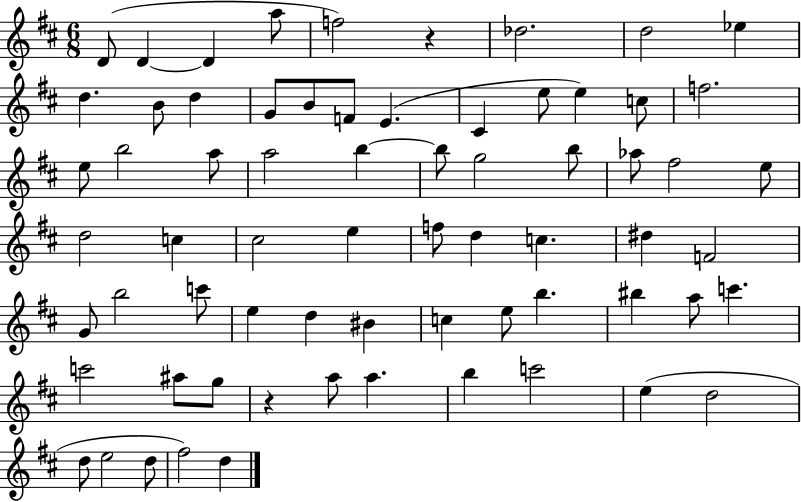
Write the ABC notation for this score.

X:1
T:
M:6/8
L:1/8
K:D
(D D2- D2 a | =f4) z2 | _d6 | d4 _e2 |
d3 B d2 | G B =F (E3 | C2 e e2) =c | =f6 |
e b4 a | a4 b2- | b g4 b | _a f4 e |
d4 =c2 | c4 e2 | =f d2 =c3 | ^d2 =F4 |
G b4 =c' | e2 d2 ^B2 | =c2 e b3 | ^b2 a =c'3 |
=c'4 ^a g | z2 a a3 | b2 =c'4 | (e2 d4 |
d e4 d | f4) d2 |]